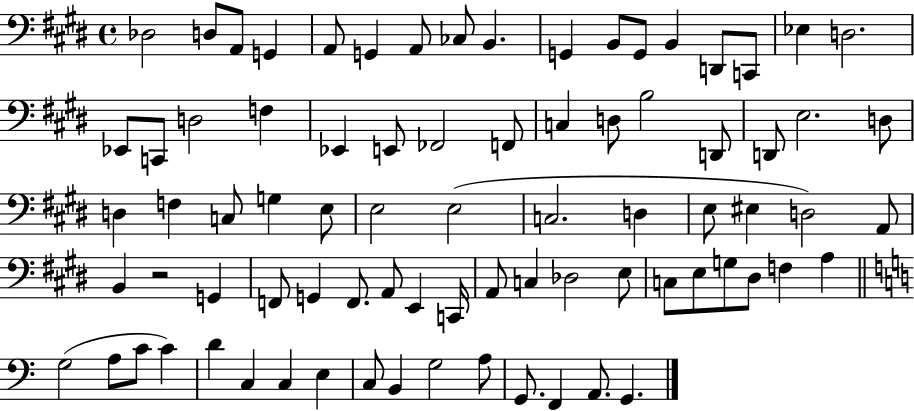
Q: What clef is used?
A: bass